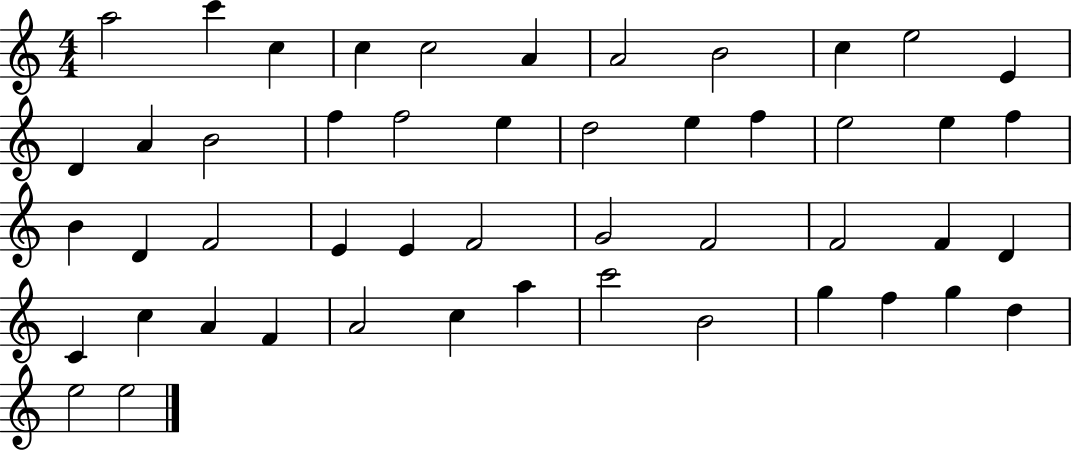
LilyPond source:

{
  \clef treble
  \numericTimeSignature
  \time 4/4
  \key c \major
  a''2 c'''4 c''4 | c''4 c''2 a'4 | a'2 b'2 | c''4 e''2 e'4 | \break d'4 a'4 b'2 | f''4 f''2 e''4 | d''2 e''4 f''4 | e''2 e''4 f''4 | \break b'4 d'4 f'2 | e'4 e'4 f'2 | g'2 f'2 | f'2 f'4 d'4 | \break c'4 c''4 a'4 f'4 | a'2 c''4 a''4 | c'''2 b'2 | g''4 f''4 g''4 d''4 | \break e''2 e''2 | \bar "|."
}